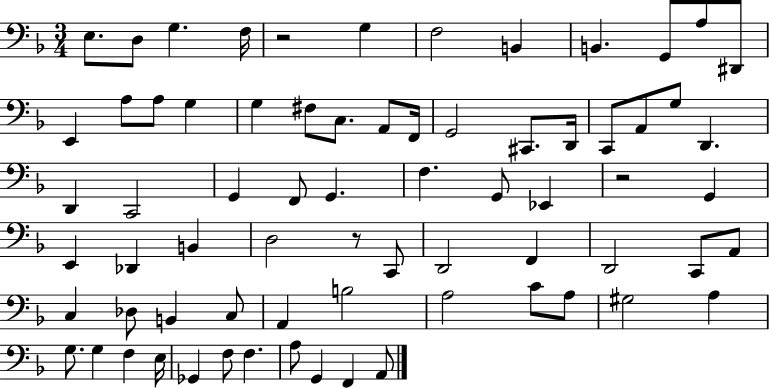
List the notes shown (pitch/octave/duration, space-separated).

E3/e. D3/e G3/q. F3/s R/h G3/q F3/h B2/q B2/q. G2/e A3/e D#2/e E2/q A3/e A3/e G3/q G3/q F#3/e C3/e. A2/e F2/s G2/h C#2/e. D2/s C2/e A2/e G3/e D2/q. D2/q C2/h G2/q F2/e G2/q. F3/q. G2/e Eb2/q R/h G2/q E2/q Db2/q B2/q D3/h R/e C2/e D2/h F2/q D2/h C2/e A2/e C3/q Db3/e B2/q C3/e A2/q B3/h A3/h C4/e A3/e G#3/h A3/q G3/e. G3/q F3/q E3/s Gb2/q F3/e F3/q. A3/e G2/q F2/q A2/e